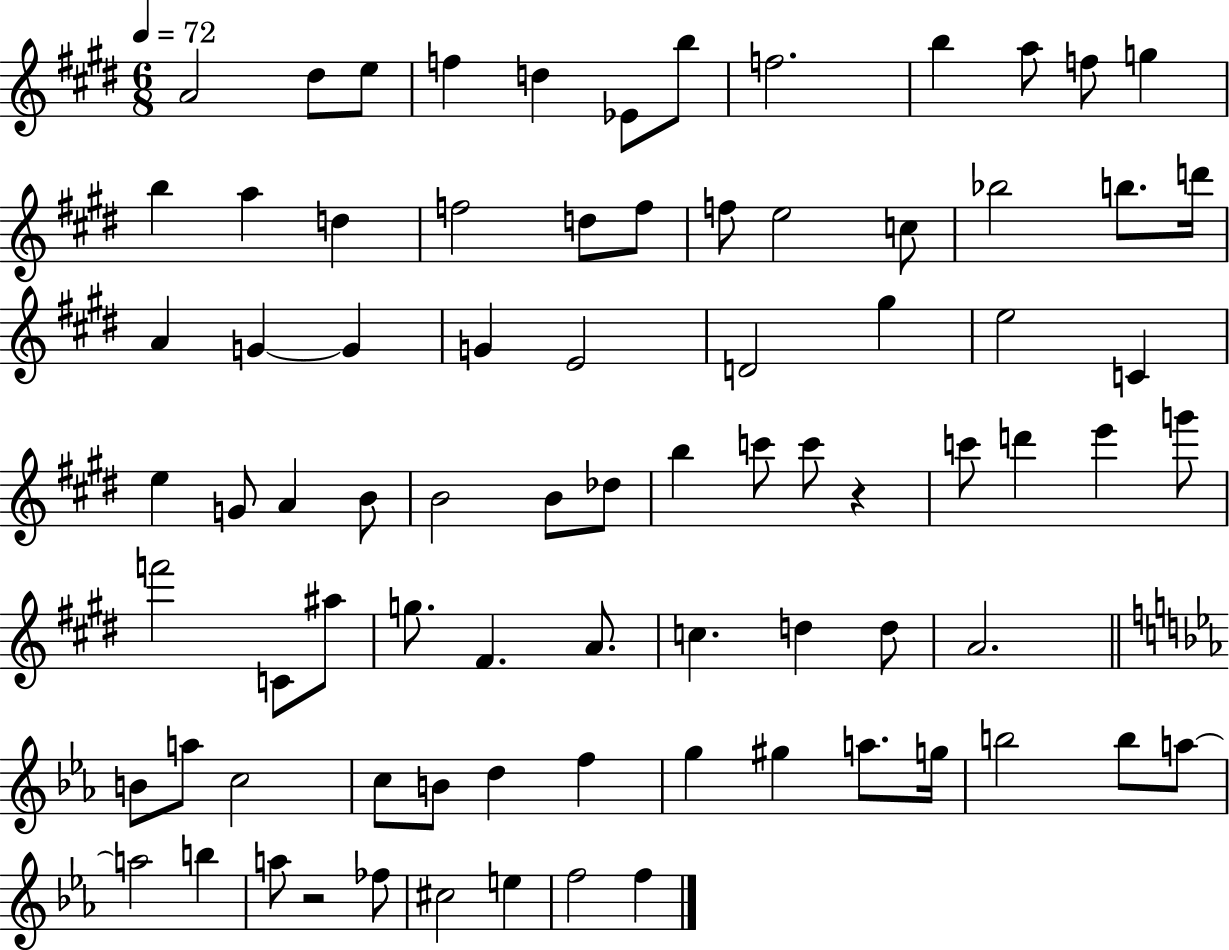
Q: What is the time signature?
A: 6/8